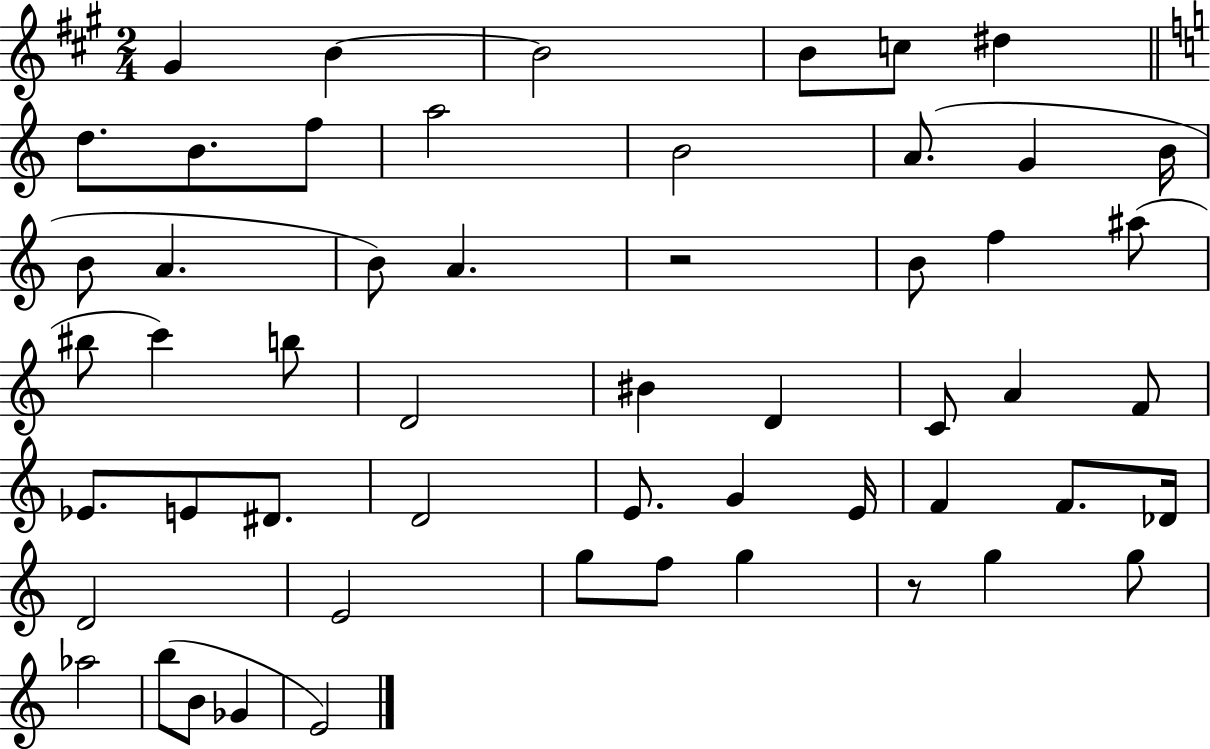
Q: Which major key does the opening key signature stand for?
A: A major